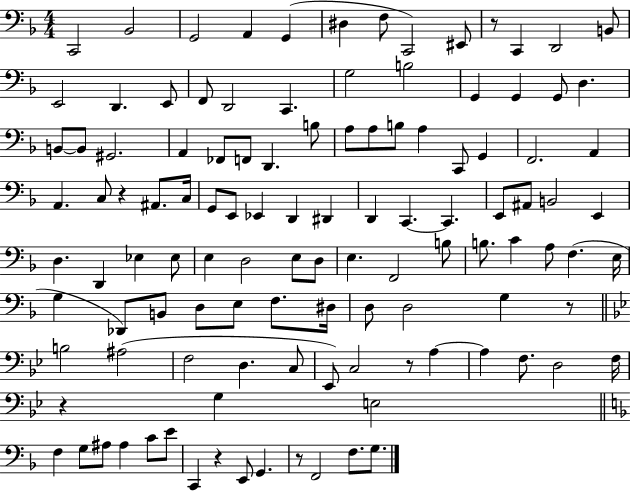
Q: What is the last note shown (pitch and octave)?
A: G3